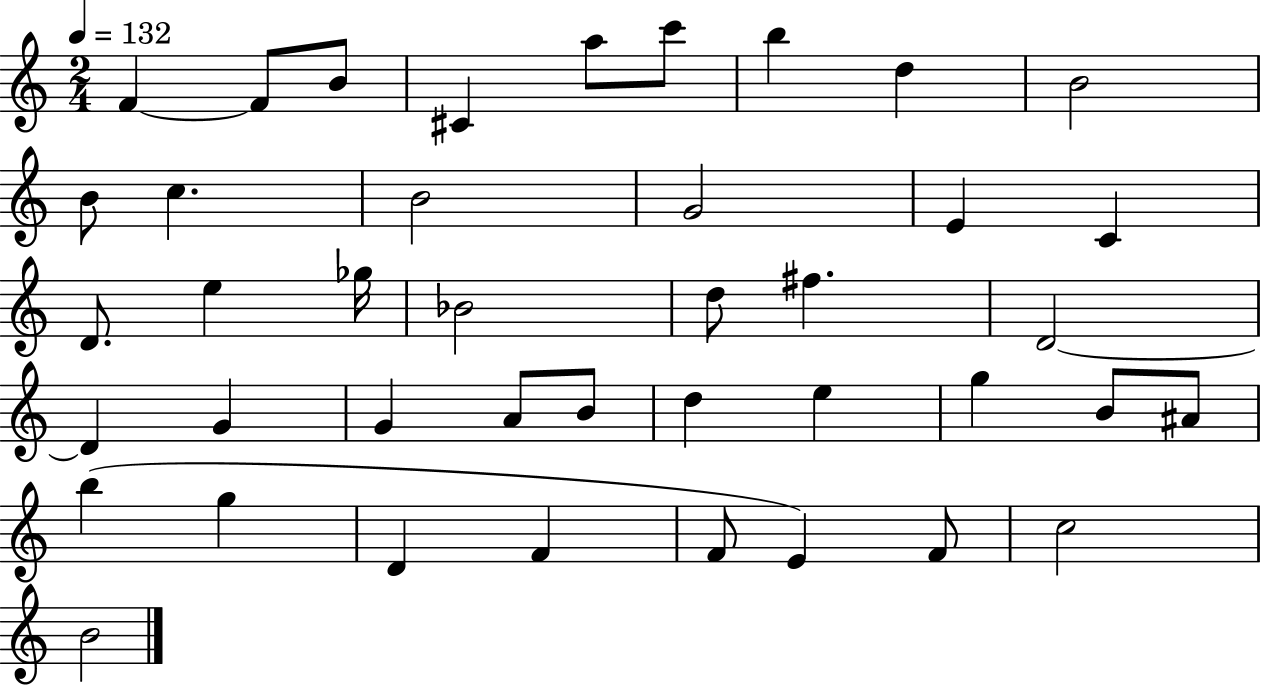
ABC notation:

X:1
T:
M:2/4
L:1/8
Q:1/4=132
K:C
F2- F B | ^C2 a =c' | b2 d2 | B4 |
B c3 | B4 | G4 | E2 C2 |
D3/2 e2 _g/2 | _B4 | d ^f3 | D4- |
D2 G2 | G2 A B | d2 e2 | g2 B ^A |
(b2 g2 | D2 F2 | F E2) F | c4 |
B4 |]